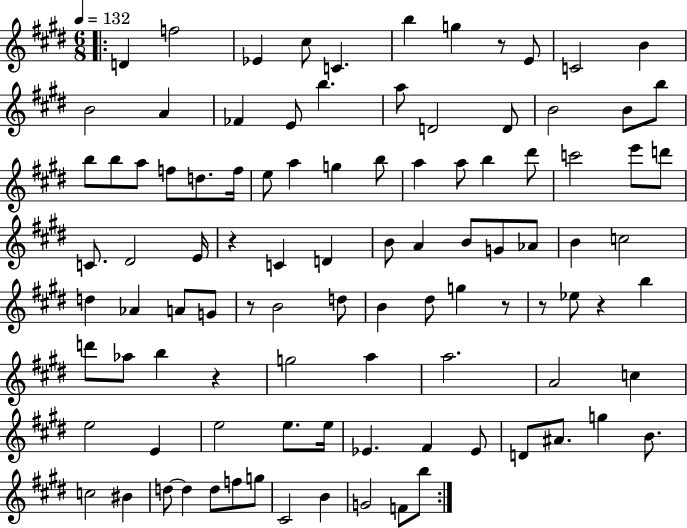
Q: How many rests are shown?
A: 7